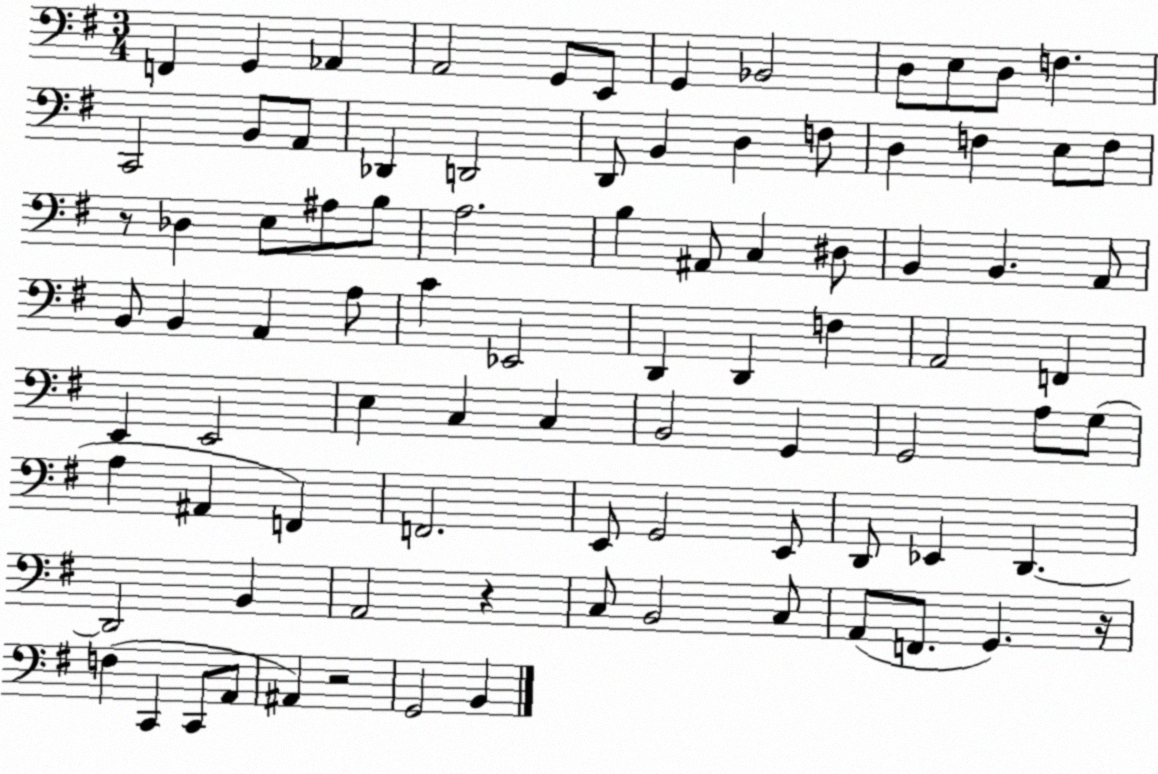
X:1
T:
M:3/4
L:1/8
K:G clef=bass
=F,,2 G,,2 _A,,2 | A,,4 G,, E,, | G,,2 _B,,4 | D, E, D, =F,3 |
C,,4 B,, A,, | _D,,2 =D,,4 | D,, B,,2 D,2 =F, | D,2 =F,2 E, =F, |
z _D,2 E, ^A, B, | A,6 | B,2 ^A,, C,2 ^D, | B,,2 B,,3 A,, |
B,, B,,2 A,,2 A, | C2 _E,,4 | D,,2 D,,2 =F,2 | A,,4 =F,,2 |
E,,2 E,,4 | E,2 C,2 C,2 | B,,4 G,,2 | G,,4 A, (G, |
A,2 ^A,,2 =F,,2) | =F,,6 | E,, G,,4 E,, | D,, _E,,2 D,,3- |
D,,4 B,,2 | A,,4 z2 | C, B,,4 C, | (A,, =F,,3/2 G,,3) z/2 |
(=F,2 C,,2 C,, A,, | ^A,,2) z4 | G,,4 B,,2 |]